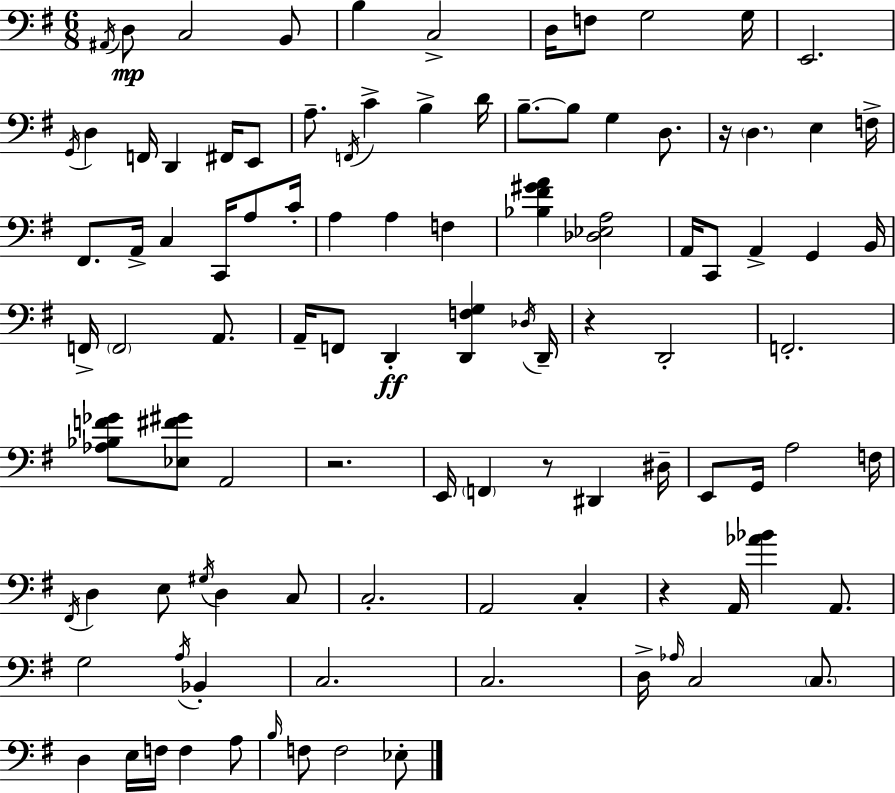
{
  \clef bass
  \numericTimeSignature
  \time 6/8
  \key g \major
  \acciaccatura { ais,16 }\mp d8 c2 b,8 | b4 c2-> | d16 f8 g2 g16 | e,2. | \break \acciaccatura { g,16 } d4 f,16 d,4 fis,16 e,8 | a8.-- \acciaccatura { f,16 } c'4-> b4-> d'16 | b8.--~ b8 g4 d8. | r16 \parenthesize d4. e4 f16-> | \break fis,8. a,16-> c4 c,16 a8 c'16-. | a4 a4 f4 | <bes fis' gis' a'>4 <des ees a>2 | a,16 c,8 a,4-> g,4 b,16 | \break f,16-> \parenthesize f,2 a,8. | a,16-- f,8 d,4-.\ff <d, f g>4 \acciaccatura { des16 } d,16-- | r4 d,2-. | f,2.-. | \break <aes bes f' ges'>8 <ees fis' gis'>8 a,2 | r2. | e,16 \parenthesize f,4 r8 dis,4 dis16-- | e,8 g,16 a2 f16 | \break \acciaccatura { fis,16 } d4 e8 \acciaccatura { gis16 } d4 c8 | c2.-. | a,2 c4-. | r4 a,16 <aes' bes'>4 a,8. | \break g2 \acciaccatura { a16 } bes,4-. | c2. | c2. | d16-> \grace { aes16 } c2 \parenthesize c8. | \break d4 e16 f16 f4 a8 | \grace { b16 } f8 f2 ees8-. | \bar "|."
}